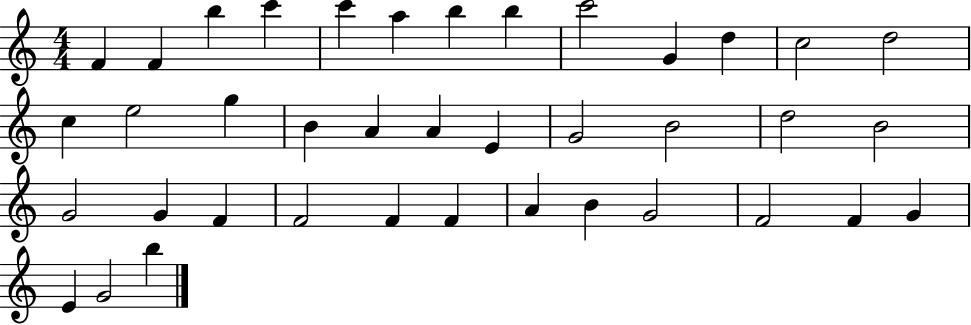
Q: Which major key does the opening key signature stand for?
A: C major